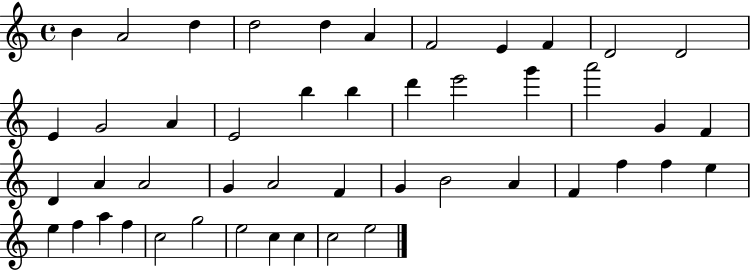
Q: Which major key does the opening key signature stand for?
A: C major